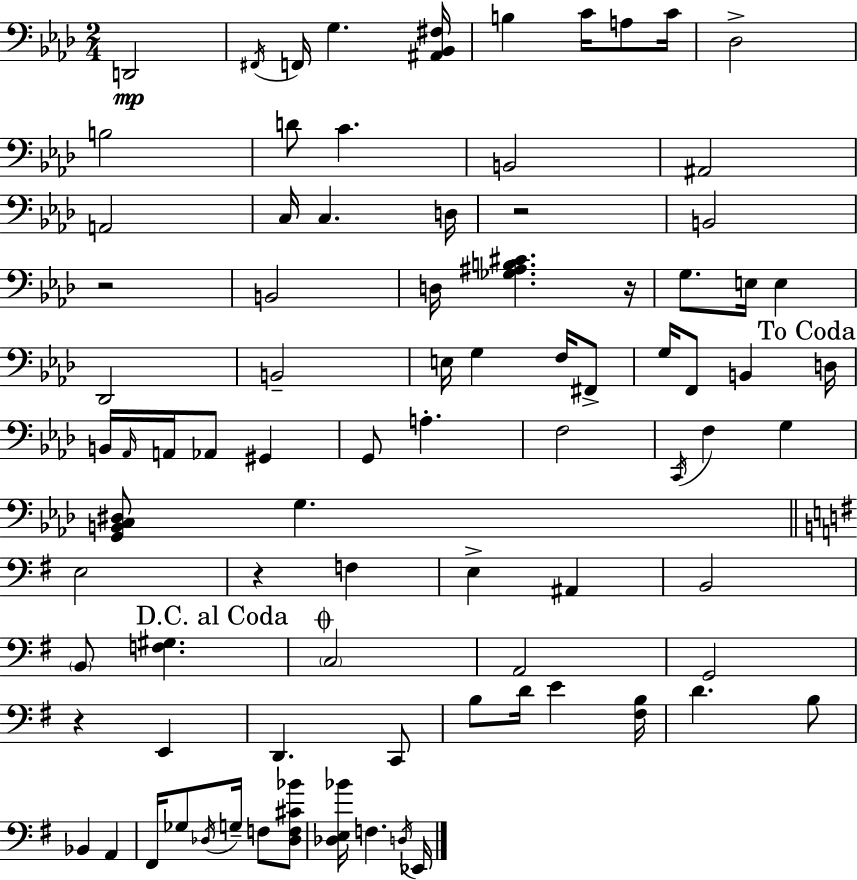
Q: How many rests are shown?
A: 5